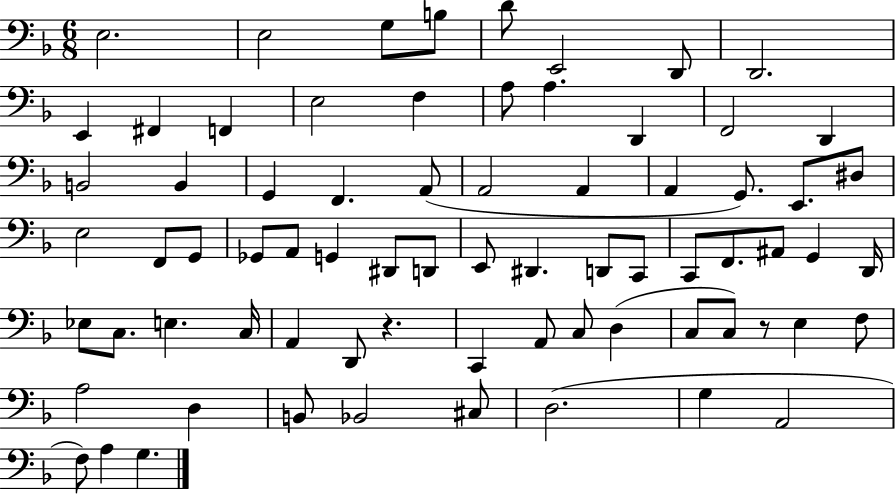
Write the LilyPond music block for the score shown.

{
  \clef bass
  \numericTimeSignature
  \time 6/8
  \key f \major
  e2. | e2 g8 b8 | d'8 e,2 d,8 | d,2. | \break e,4 fis,4 f,4 | e2 f4 | a8 a4. d,4 | f,2 d,4 | \break b,2 b,4 | g,4 f,4. a,8( | a,2 a,4 | a,4 g,8.) e,8. dis8 | \break e2 f,8 g,8 | ges,8 a,8 g,4 dis,8 d,8 | e,8 dis,4. d,8 c,8 | c,8 f,8. ais,8 g,4 d,16 | \break ees8 c8. e4. c16 | a,4 d,8 r4. | c,4 a,8 c8 d4( | c8 c8) r8 e4 f8 | \break a2 d4 | b,8 bes,2 cis8 | d2.( | g4 a,2 | \break f8) a4 g4. | \bar "|."
}